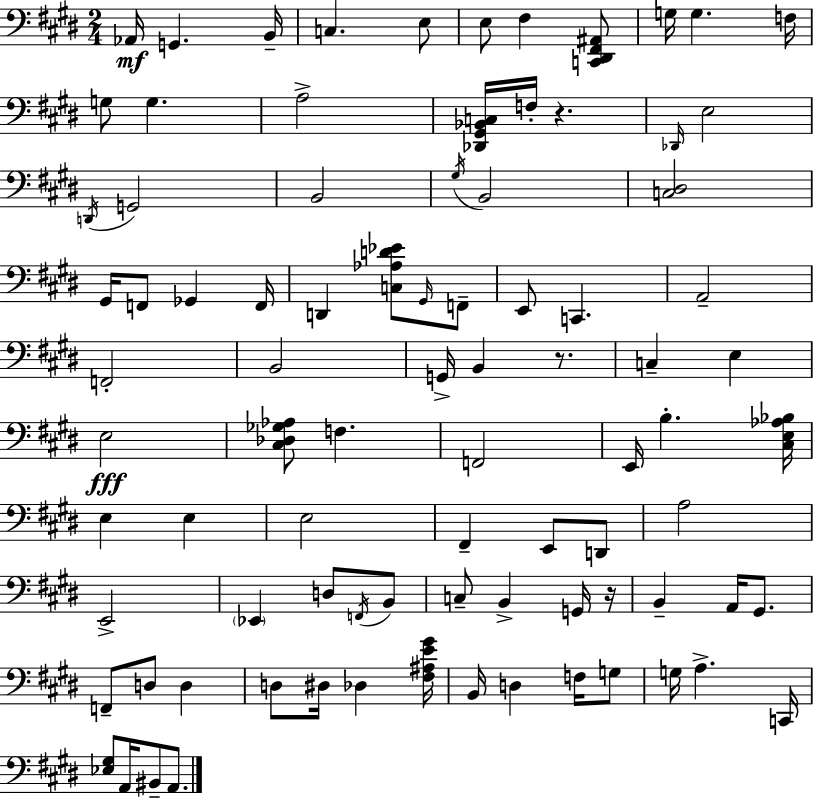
Ab2/s G2/q. B2/s C3/q. E3/e E3/e F#3/q [C2,D#2,F#2,A#2]/e G3/s G3/q. F3/s G3/e G3/q. A3/h [Db2,G#2,Bb2,C3]/s F3/s R/q. {Db2/s} E3/h {D2/s} G2/h B2/h {G#3/s} B2/h [C3,D#3]/h G#2/s F2/e Gb2/q F2/s D2/q [C3,Ab3,D4,Eb4]/e {G#2/s} F2/e E2/e C2/q. A2/h F2/h B2/h G2/s B2/q R/e. C3/q E3/q E3/h [C#3,Db3,Gb3,Ab3]/e F3/q. F2/h E2/s B3/q. [C#3,E3,Ab3,Bb3]/s E3/q E3/q E3/h F#2/q E2/e D2/e A3/h E2/h Eb2/q D3/e {F2/s} B2/e C3/e B2/q G2/s R/s B2/q A2/s G#2/e. F2/e D3/e D3/q D3/e D#3/s Db3/q [F#3,A#3,E4,G#4]/s B2/s D3/q F3/s G3/e G3/s A3/q. C2/s [Eb3,G#3]/e A2/s B#2/e A2/e.